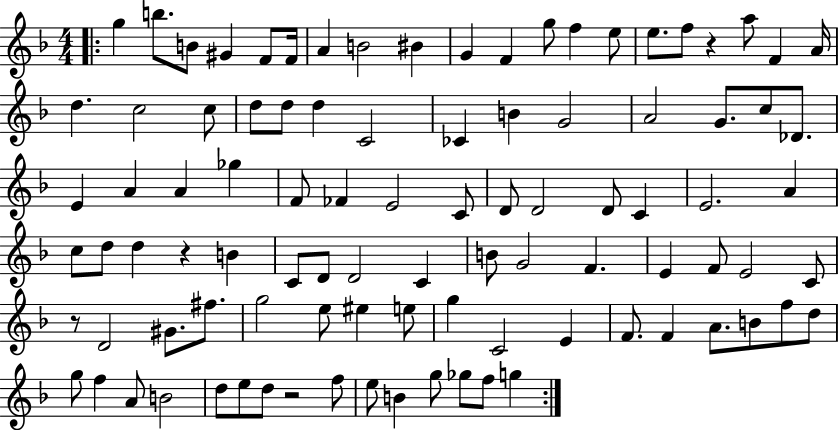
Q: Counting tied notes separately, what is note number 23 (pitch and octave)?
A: D5